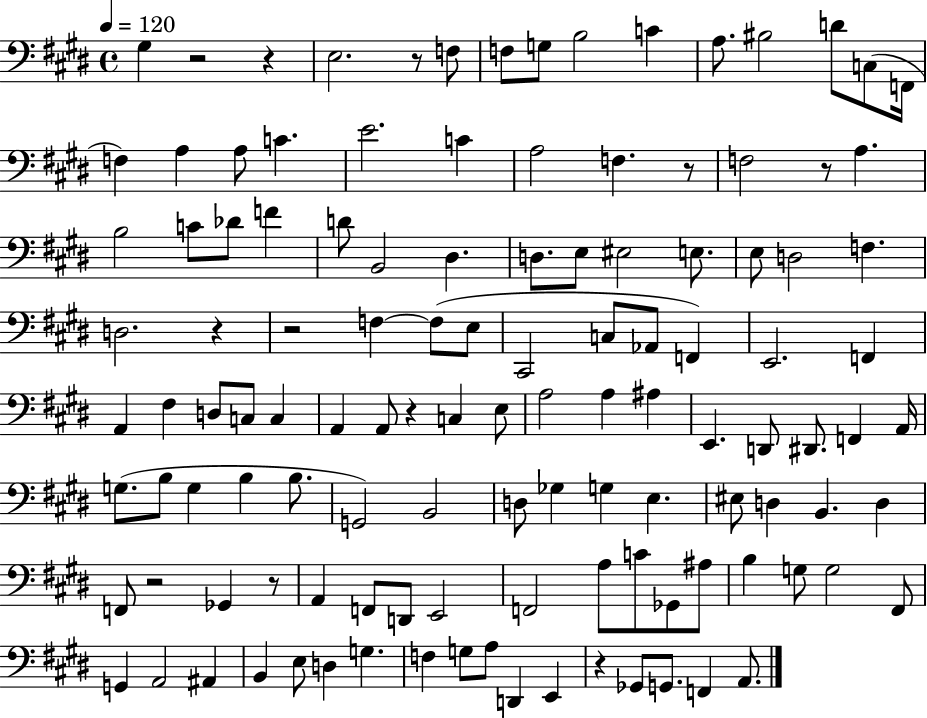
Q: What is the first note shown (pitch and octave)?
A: G#3